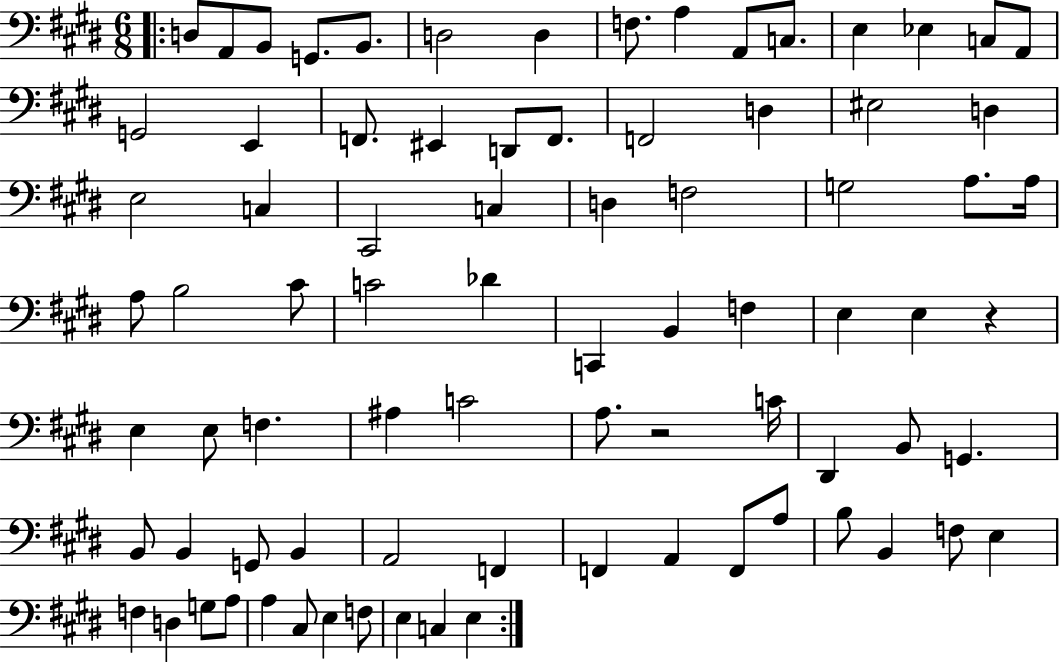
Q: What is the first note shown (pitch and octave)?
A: D3